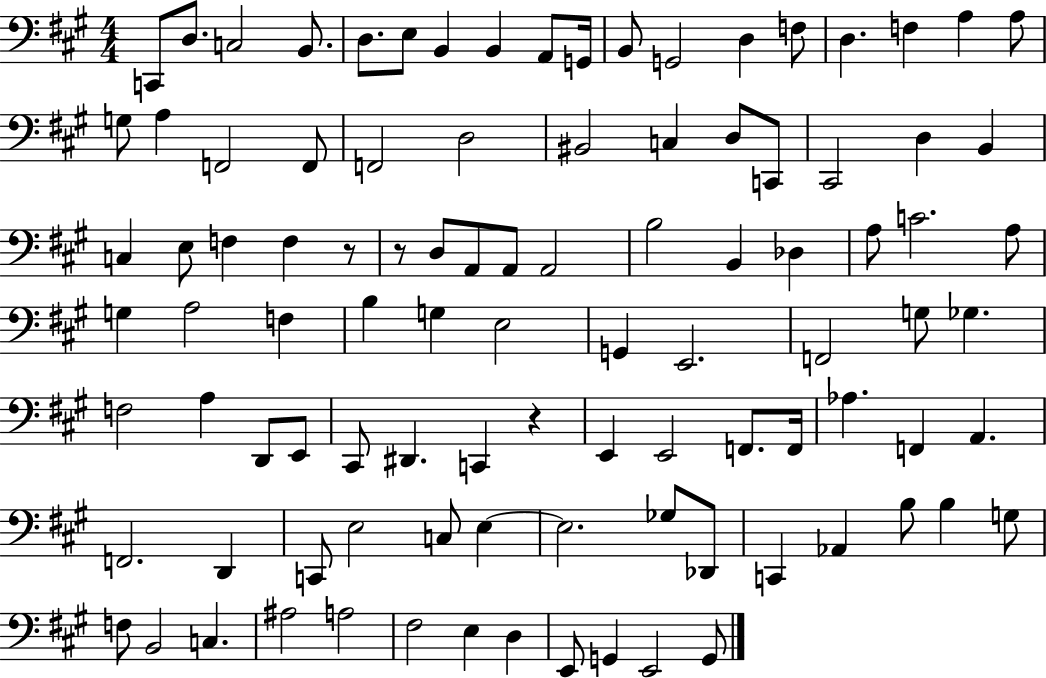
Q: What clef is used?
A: bass